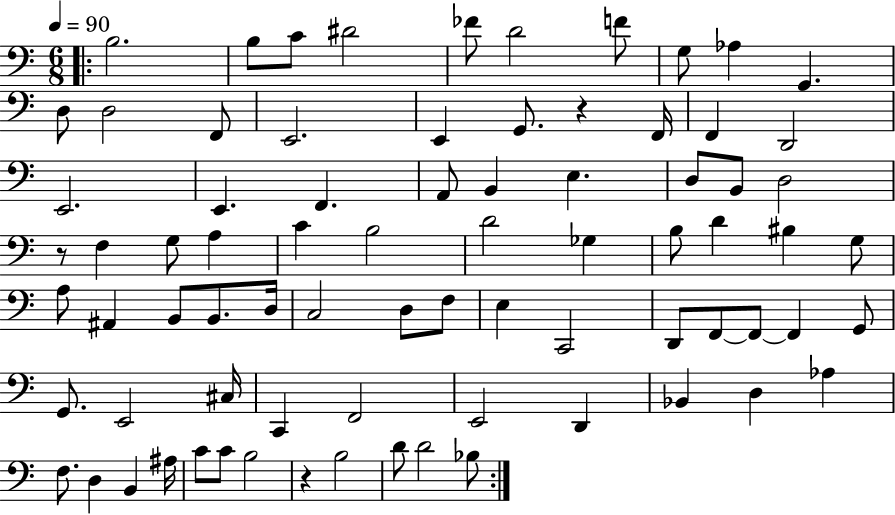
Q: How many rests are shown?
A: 3